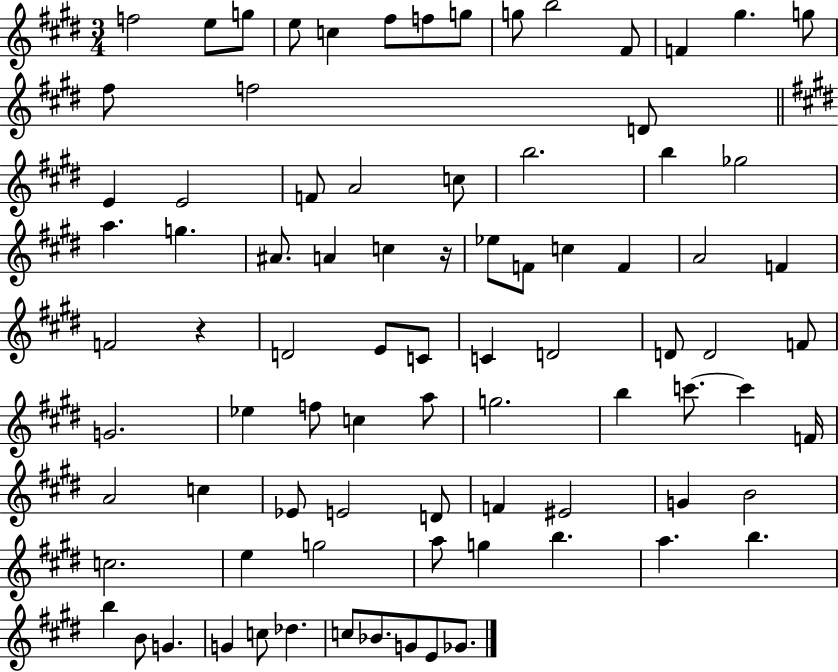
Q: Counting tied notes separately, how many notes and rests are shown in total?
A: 85